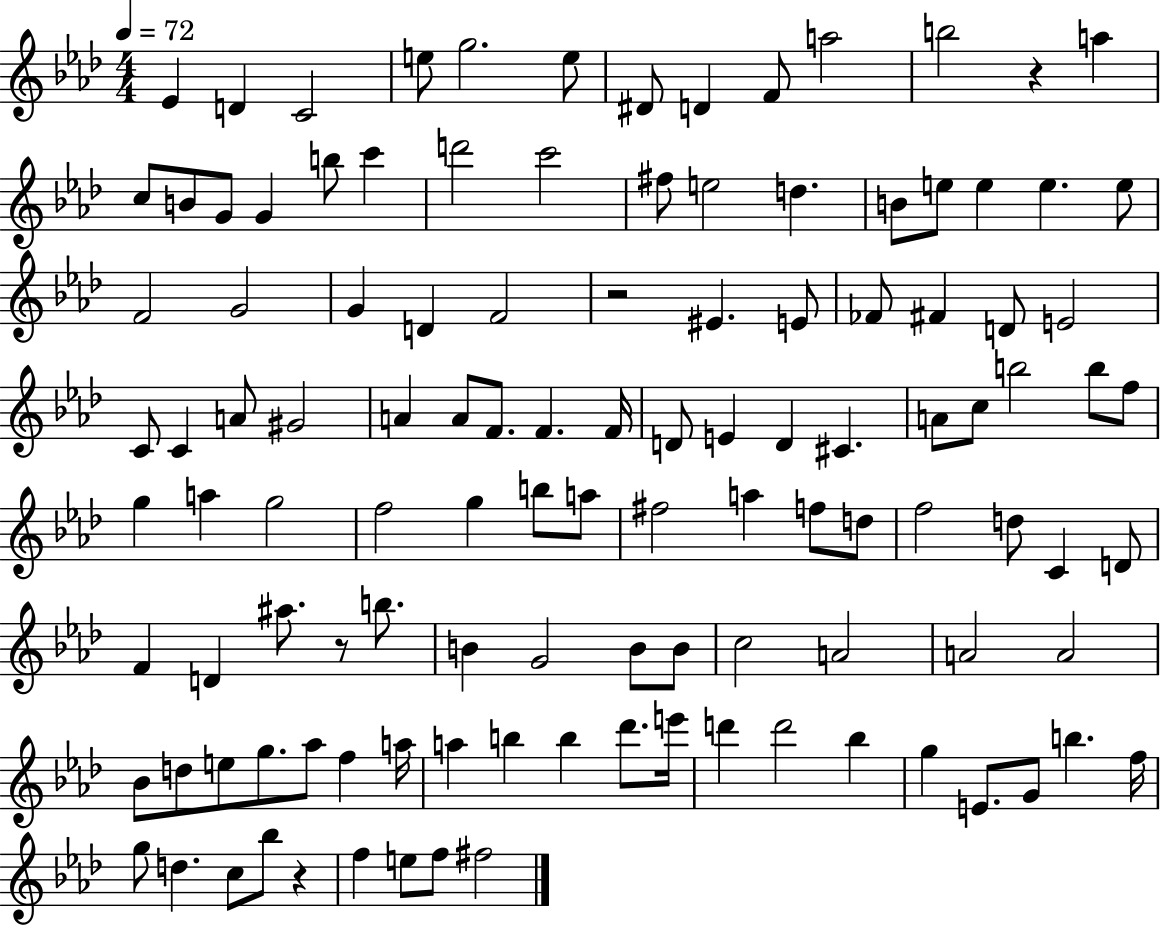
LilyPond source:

{
  \clef treble
  \numericTimeSignature
  \time 4/4
  \key aes \major
  \tempo 4 = 72
  ees'4 d'4 c'2 | e''8 g''2. e''8 | dis'8 d'4 f'8 a''2 | b''2 r4 a''4 | \break c''8 b'8 g'8 g'4 b''8 c'''4 | d'''2 c'''2 | fis''8 e''2 d''4. | b'8 e''8 e''4 e''4. e''8 | \break f'2 g'2 | g'4 d'4 f'2 | r2 eis'4. e'8 | fes'8 fis'4 d'8 e'2 | \break c'8 c'4 a'8 gis'2 | a'4 a'8 f'8. f'4. f'16 | d'8 e'4 d'4 cis'4. | a'8 c''8 b''2 b''8 f''8 | \break g''4 a''4 g''2 | f''2 g''4 b''8 a''8 | fis''2 a''4 f''8 d''8 | f''2 d''8 c'4 d'8 | \break f'4 d'4 ais''8. r8 b''8. | b'4 g'2 b'8 b'8 | c''2 a'2 | a'2 a'2 | \break bes'8 d''8 e''8 g''8. aes''8 f''4 a''16 | a''4 b''4 b''4 des'''8. e'''16 | d'''4 d'''2 bes''4 | g''4 e'8. g'8 b''4. f''16 | \break g''8 d''4. c''8 bes''8 r4 | f''4 e''8 f''8 fis''2 | \bar "|."
}